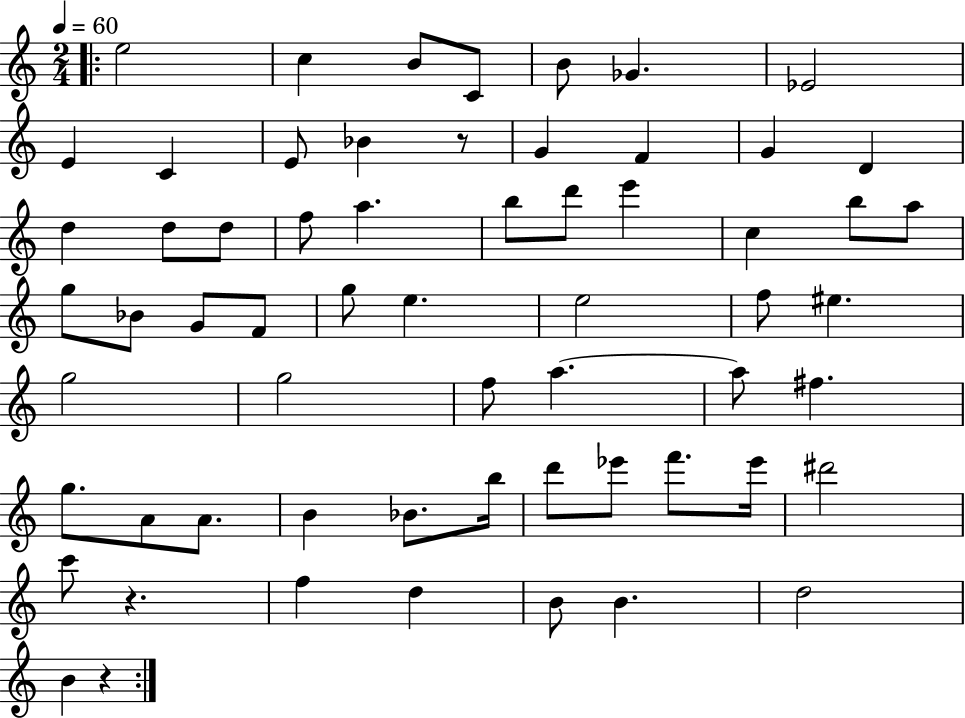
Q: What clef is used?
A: treble